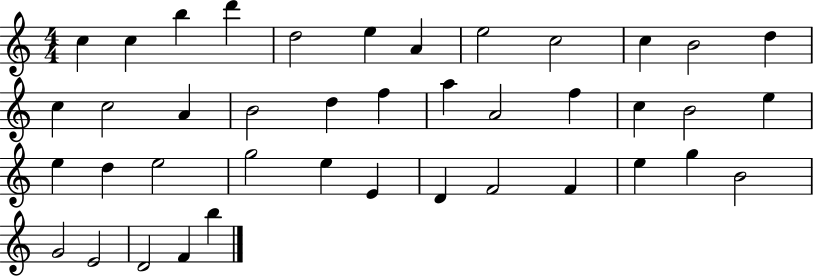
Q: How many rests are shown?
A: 0